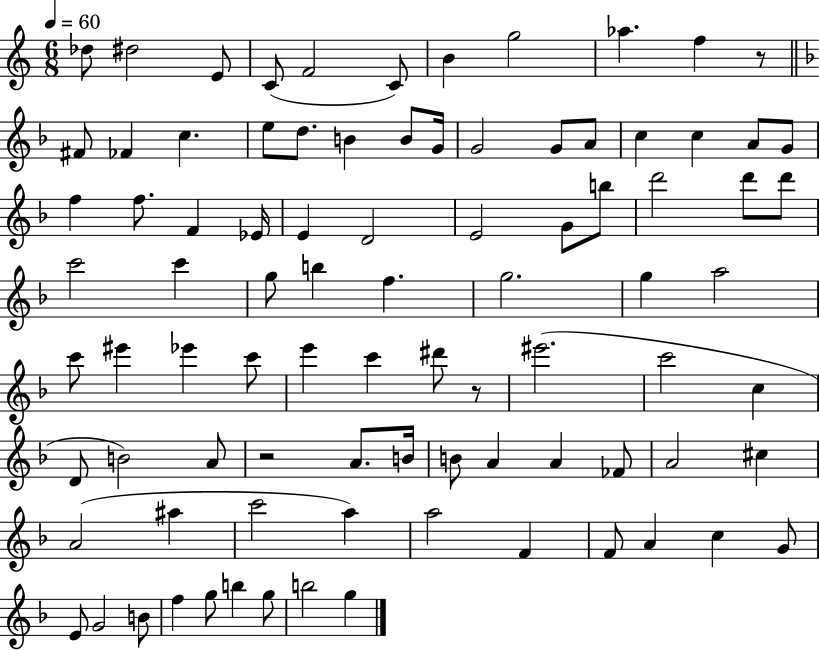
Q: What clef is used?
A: treble